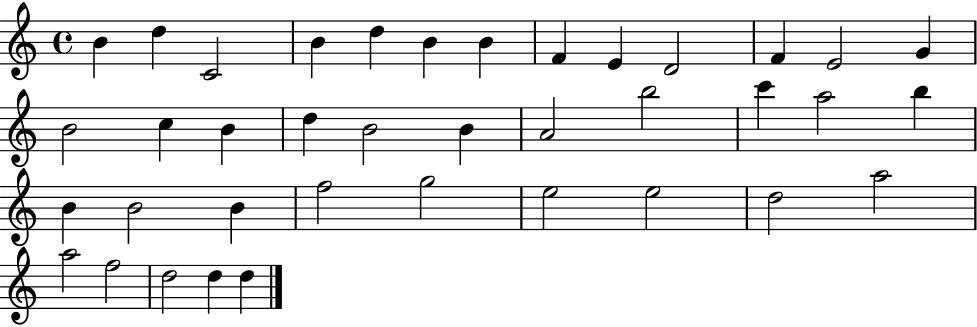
B4/q D5/q C4/h B4/q D5/q B4/q B4/q F4/q E4/q D4/h F4/q E4/h G4/q B4/h C5/q B4/q D5/q B4/h B4/q A4/h B5/h C6/q A5/h B5/q B4/q B4/h B4/q F5/h G5/h E5/h E5/h D5/h A5/h A5/h F5/h D5/h D5/q D5/q